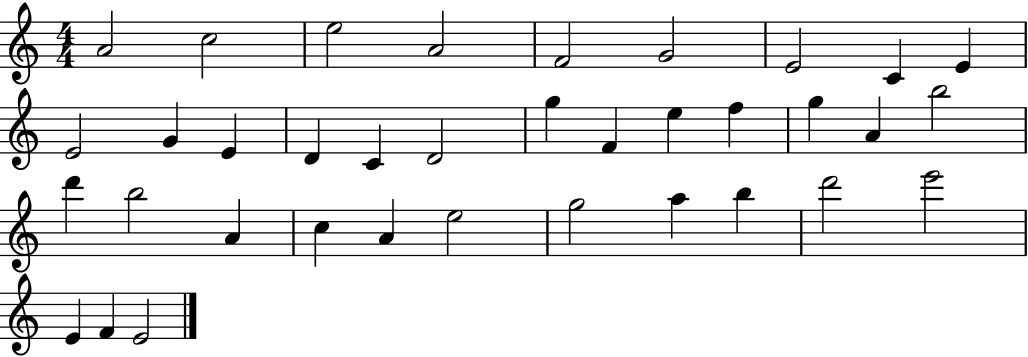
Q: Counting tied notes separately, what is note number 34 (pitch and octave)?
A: E4